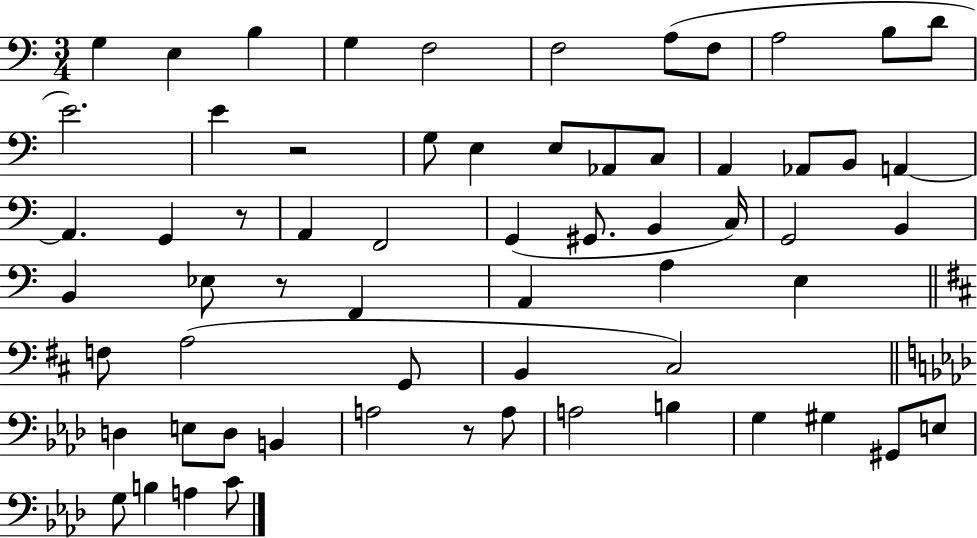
G3/q E3/q B3/q G3/q F3/h F3/h A3/e F3/e A3/h B3/e D4/e E4/h. E4/q R/h G3/e E3/q E3/e Ab2/e C3/e A2/q Ab2/e B2/e A2/q A2/q. G2/q R/e A2/q F2/h G2/q G#2/e. B2/q C3/s G2/h B2/q B2/q Eb3/e R/e F2/q A2/q A3/q E3/q F3/e A3/h G2/e B2/q C#3/h D3/q E3/e D3/e B2/q A3/h R/e A3/e A3/h B3/q G3/q G#3/q G#2/e E3/e G3/e B3/q A3/q C4/e